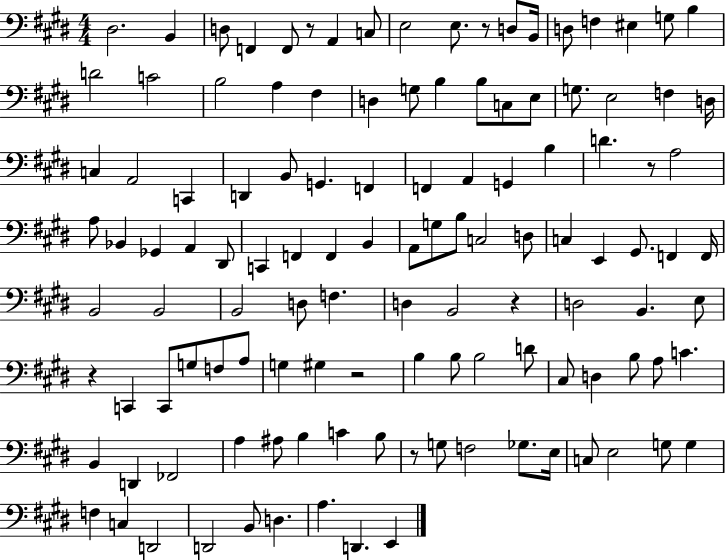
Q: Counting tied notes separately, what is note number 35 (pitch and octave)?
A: D2